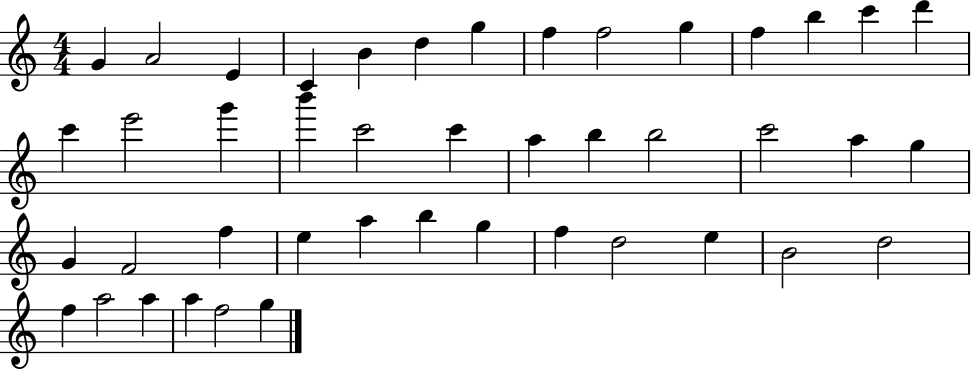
X:1
T:
M:4/4
L:1/8
K:C
G2 A4 E2 | C2 B2 d2 g2 | f2 f4 g2 | f2 b2 c'2 d'2 |
c'2 e'4 g'2 | b'2 c'4 c'2 | a2 b2 b4 | c'4 a2 g2 |
G2 F4 f2 | e2 a2 b2 g2 | f2 d4 e2 | B4 d4 |
f2 a4 a2 | a2 f4 g2 |]